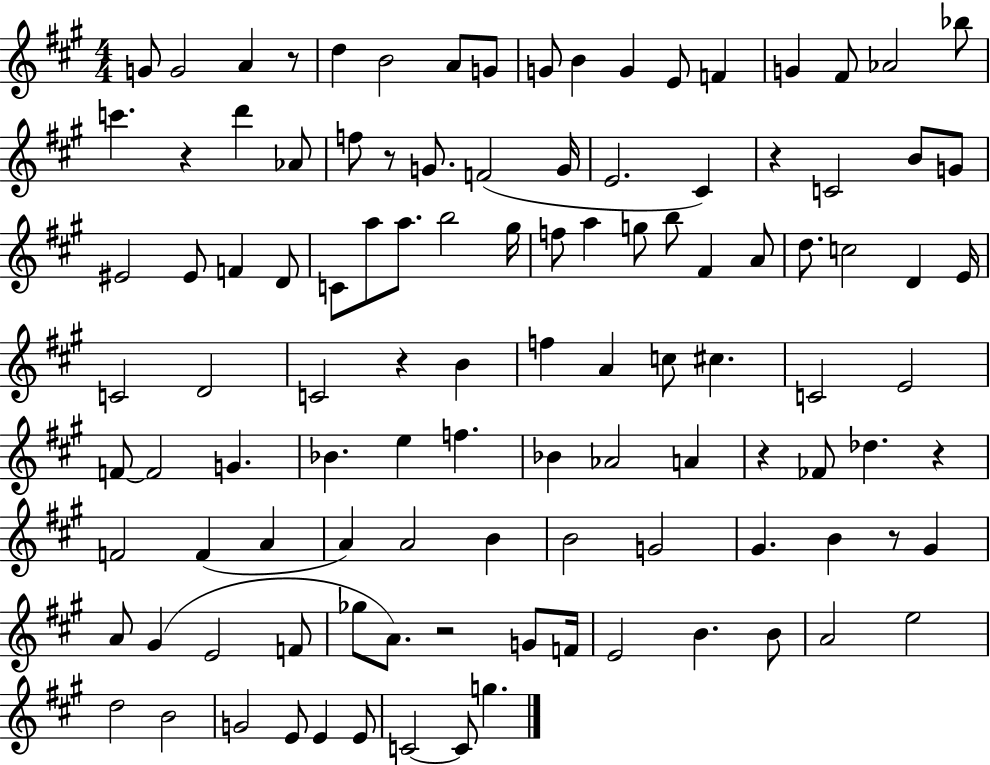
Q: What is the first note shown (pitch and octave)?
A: G4